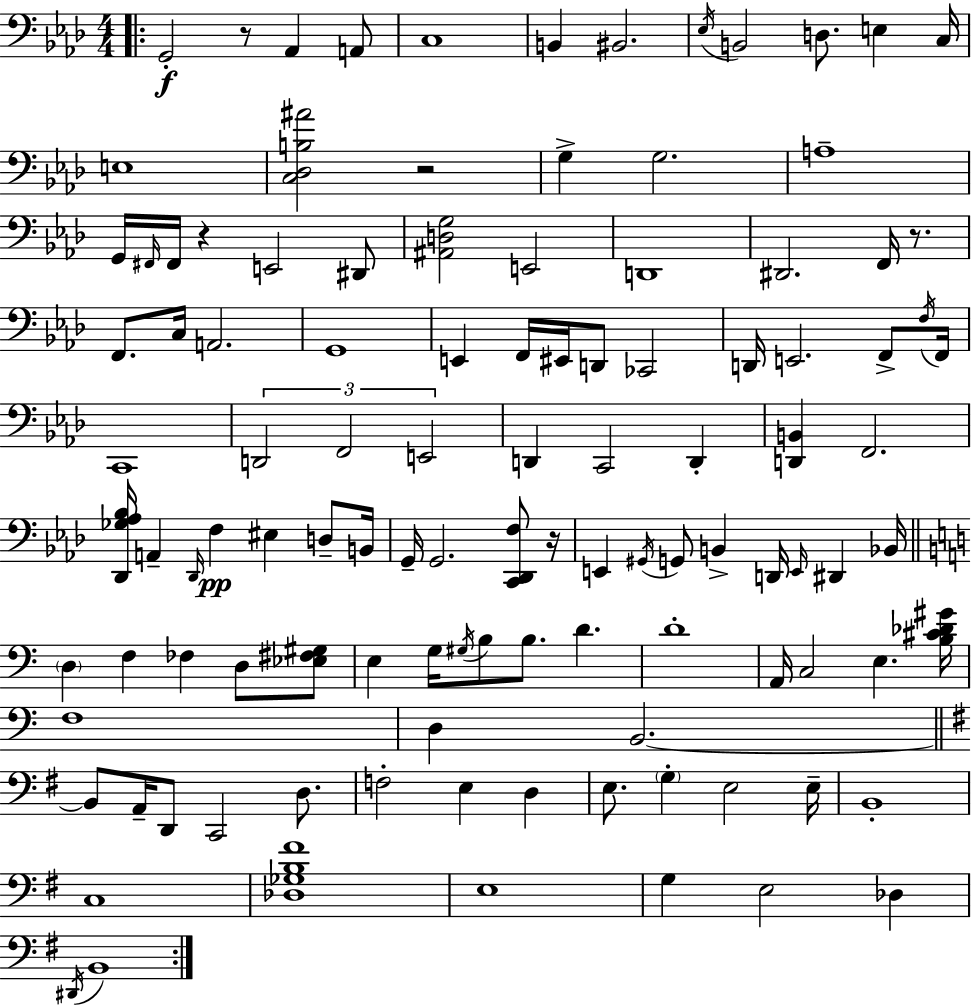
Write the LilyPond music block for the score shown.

{
  \clef bass
  \numericTimeSignature
  \time 4/4
  \key f \minor
  \repeat volta 2 { \bar ".|:" g,2-.\f r8 aes,4 a,8 | c1 | b,4 bis,2. | \acciaccatura { ees16 } b,2 d8. e4 c16 | \break e1 | <c des b ais'>2 r2 | g4-> g2. | a1-- | \break g,16 \grace { fis,16 } fis,16 r4 e,2 dis,8 | <ais, d g>2 e,2 | d,1 | dis,2. f,16 r8. | \break f,8. c16 a,2. | g,1 | e,4 f,16 eis,16 d,8 ces,2 | d,16 e,2. f,8-> \acciaccatura { f16 } f,16 | \break c,1 | \tuplet 3/2 { d,2 f,2 e,2 } | d,4 c,2 d,4-. | <d, b,>4 f,2. | \break <des, ges aes bes>16 a,4-- \grace { des,16 } f4\pp eis4 d8-- b,16 | g,16-- g,2. <c, des, f>8 r16 | e,4 \acciaccatura { gis,16 } g,8 b,4-> d,16 \grace { e,16 } dis,4 bes,16 | \bar "||" \break \key c \major \parenthesize d4 f4 fes4 d8 <ees fis gis>8 | e4 g16 \acciaccatura { gis16 } b8 b8. d'4. | d'1-. | a,16 c2 e4. <b cis' des' gis'>16 | \break f1 | d4 b,2.~ | \bar "||" \break \key g \major b,8 a,16-- d,8 c,2 d8. | f2-. e4 d4 | e8. \parenthesize g4-. e2 e16-- | b,1-. | \break c1 | <des ges b fis'>1 | e1 | g4 e2 des4 | \break \acciaccatura { dis,16 } b,1 | }
}